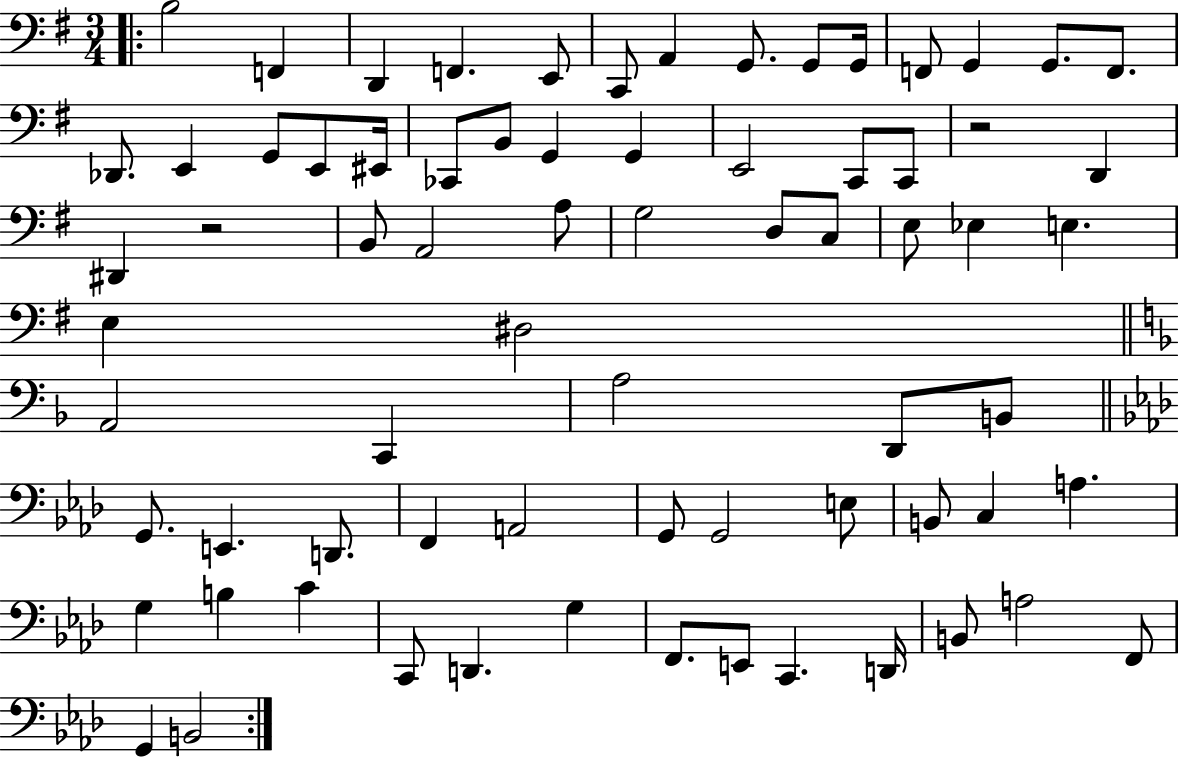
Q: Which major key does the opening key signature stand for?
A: G major